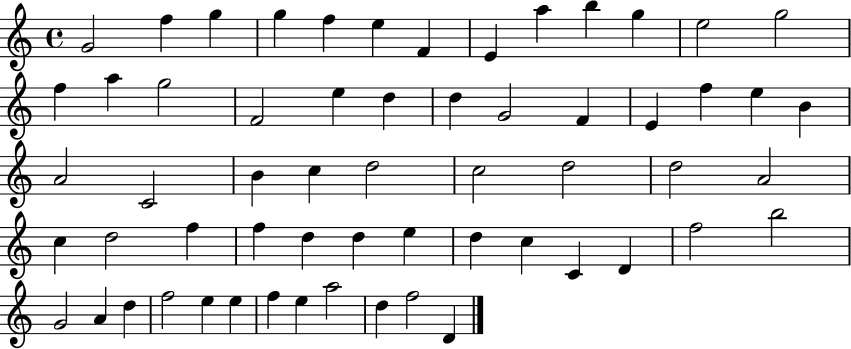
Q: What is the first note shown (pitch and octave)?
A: G4